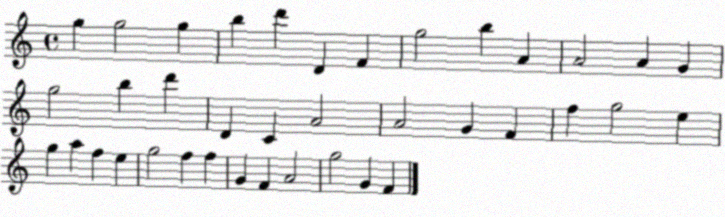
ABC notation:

X:1
T:
M:C
L:1/8
K:C
g2 g4 g2 | b2 d'2 D2 F2 | g4 b2 A2 | A4 A2 G2 |
g4 b2 d'2 | D2 C2 A4 | A4 G2 F2 | f2 g4 e2 |
g2 a2 f2 e2 | g4 f2 f2 | G2 F2 A4 | g4 G2 F2 |]